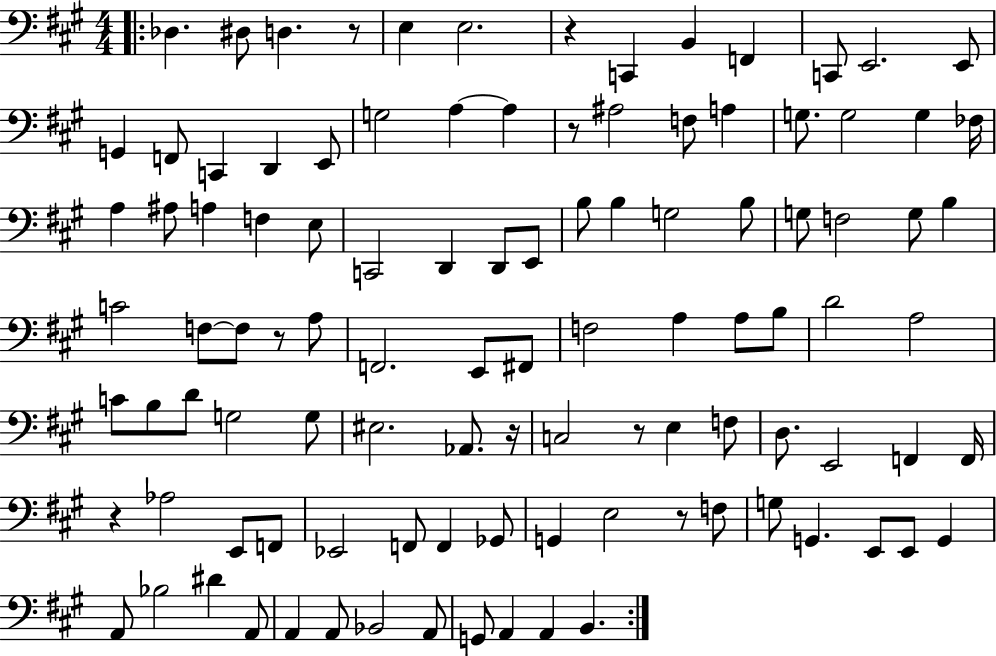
{
  \clef bass
  \numericTimeSignature
  \time 4/4
  \key a \major
  \repeat volta 2 { \bar ".|:" des4. dis8 d4. r8 | e4 e2. | r4 c,4 b,4 f,4 | c,8 e,2. e,8 | \break g,4 f,8 c,4 d,4 e,8 | g2 a4~ a4 | r8 ais2 f8 a4 | g8. g2 g4 fes16 | \break a4 ais8 a4 f4 e8 | c,2 d,4 d,8 e,8 | b8 b4 g2 b8 | g8 f2 g8 b4 | \break c'2 f8~ f8 r8 a8 | f,2. e,8 fis,8 | f2 a4 a8 b8 | d'2 a2 | \break c'8 b8 d'8 g2 g8 | eis2. aes,8. r16 | c2 r8 e4 f8 | d8. e,2 f,4 f,16 | \break r4 aes2 e,8 f,8 | ees,2 f,8 f,4 ges,8 | g,4 e2 r8 f8 | g8 g,4. e,8 e,8 g,4 | \break a,8 bes2 dis'4 a,8 | a,4 a,8 bes,2 a,8 | g,8 a,4 a,4 b,4. | }
}